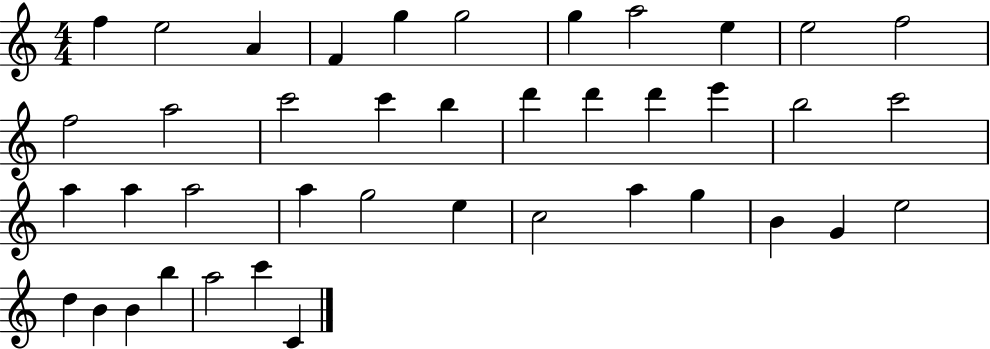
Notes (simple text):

F5/q E5/h A4/q F4/q G5/q G5/h G5/q A5/h E5/q E5/h F5/h F5/h A5/h C6/h C6/q B5/q D6/q D6/q D6/q E6/q B5/h C6/h A5/q A5/q A5/h A5/q G5/h E5/q C5/h A5/q G5/q B4/q G4/q E5/h D5/q B4/q B4/q B5/q A5/h C6/q C4/q